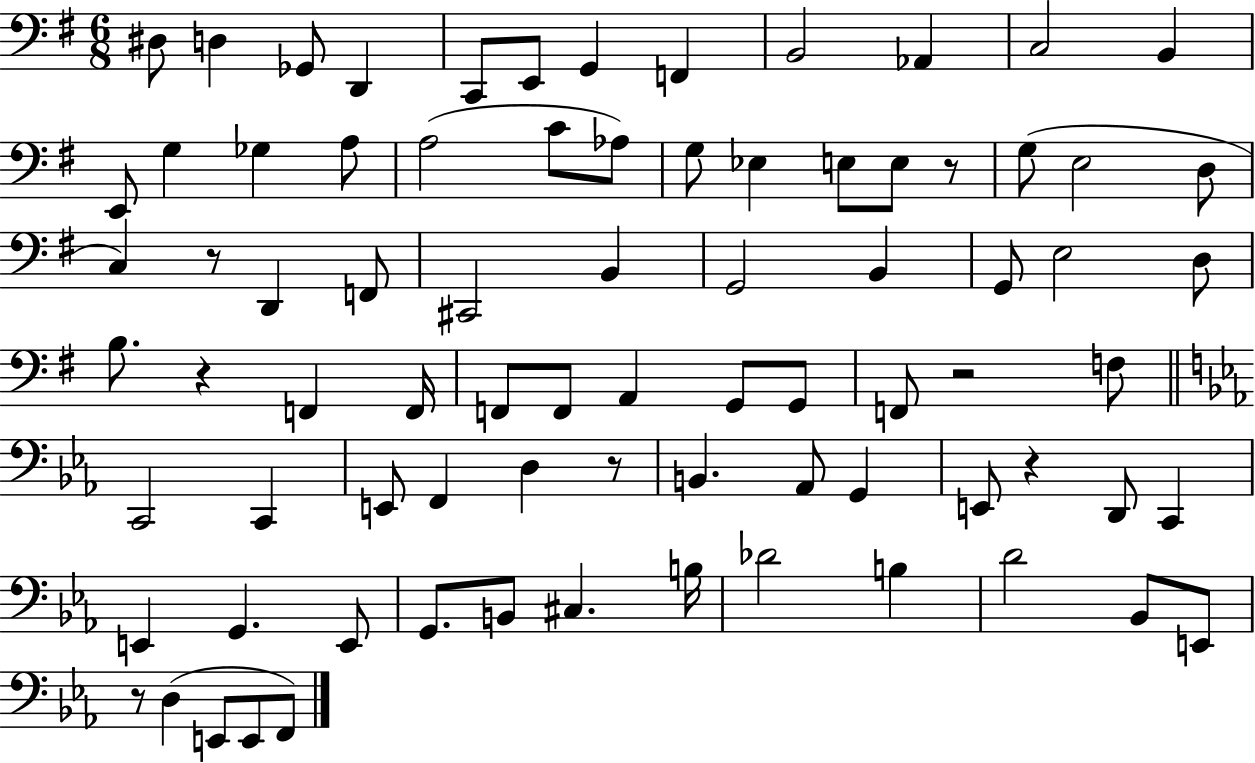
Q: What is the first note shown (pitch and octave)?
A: D#3